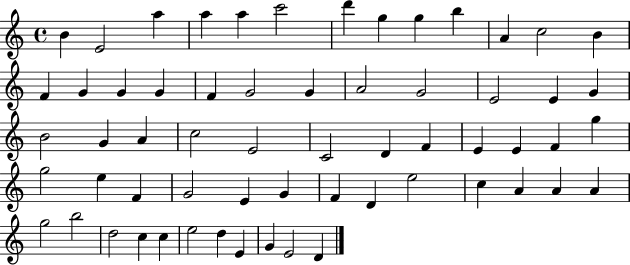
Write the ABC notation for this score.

X:1
T:
M:C
L:1/8
K:C
B2 E4 a2 | a2 a2 c'4 | d'2 g2 g2 b2 | A2 c4 B2 |
F2 G2 G2 G2 | F2 G4 G2 | A4 G4 | E4 E2 G2 |
B4 G2 A2 | c4 E4 | C4 D2 F2 | E2 E2 F2 g2 |
g4 e2 F2 | G4 E2 G2 | F2 D2 e4 | c2 A2 A2 A2 |
g4 b4 | d4 c2 c2 | e4 d2 E2 | G2 E4 D2 |]